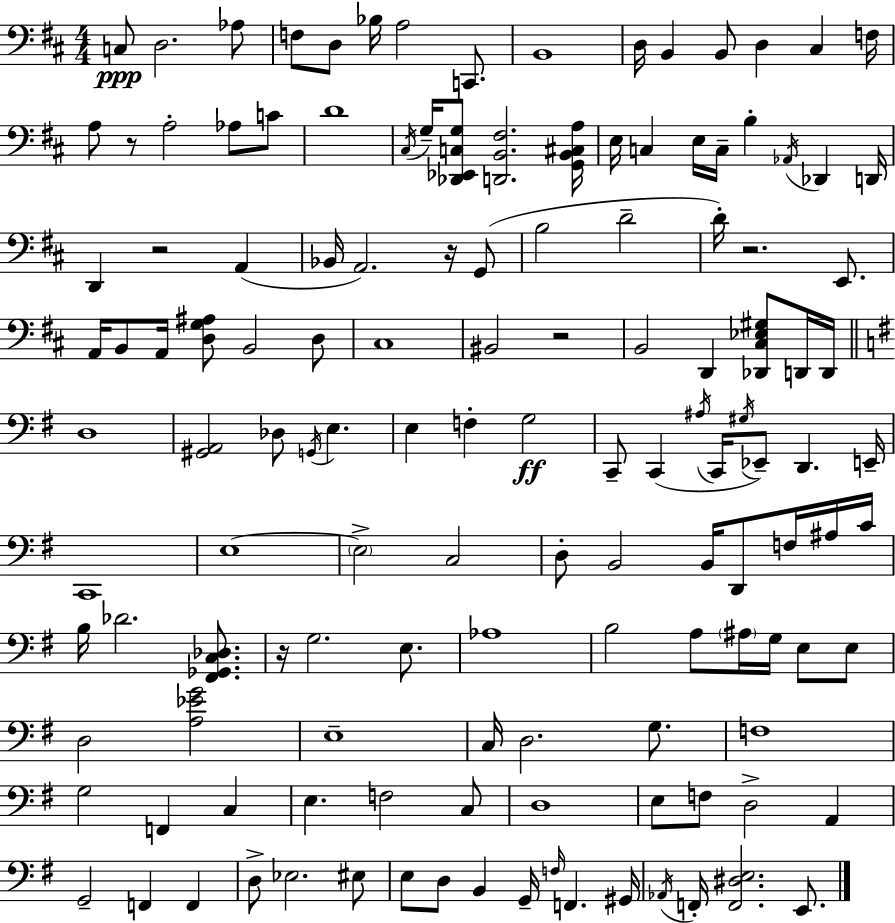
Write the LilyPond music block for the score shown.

{
  \clef bass
  \numericTimeSignature
  \time 4/4
  \key d \major
  c8\ppp d2. aes8 | f8 d8 bes16 a2 c,8. | b,1 | d16 b,4 b,8 d4 cis4 f16 | \break a8 r8 a2-. aes8 c'8 | d'1 | \acciaccatura { cis16 } g16-- <des, ees, c g>8 <d, b, fis>2. <g, b, cis a>16 | e16 c4 e16 c16-- b4-. \acciaccatura { aes,16 } des,4 d,16 | \break d,4 r2 a,4( | bes,16 a,2.) r16 g,8( | b2 d'2-- | d'16-.) r2. e,8. | \break a,16 b,8 a,16 <d g ais>8 b,2 d8 | cis1 | bis,2 r2 | b,2 d,4 <des, cis ees gis>8 d,16 d,16 | \break \bar "||" \break \key e \minor d1 | <gis, a,>2 des8 \acciaccatura { g,16 } e4. | e4 f4-. g2\ff | c,8-- c,4( \acciaccatura { ais16 } c,16 \acciaccatura { gis16 }) ees,8-- d,4. e,16-- | \break c,1 | e1~ | \parenthesize e2-> c2 | d8-. b,2 b,16 d,8 f16 ais16 c'16 | \break b16 des'2. <fis, ges, c des>8. | r16 g2. e8. | aes1 | b2 a8 \parenthesize ais16 g16 e8 e8 | \break d2 <a ees' g'>2 | e1-- | c16 d2. g8. | f1 | \break g2 f,4 c4 | e4. f2 c8 | d1 | e8 f8 d2-> a,4 | \break g,2-- f,4 f,4 | d8-> ees2. eis8 | e8 d8 b,4 g,16-- \grace { f16 } f,4. gis,16 | \acciaccatura { aes,16 } f,16-. <f, dis e>2. e,8. | \break \bar "|."
}